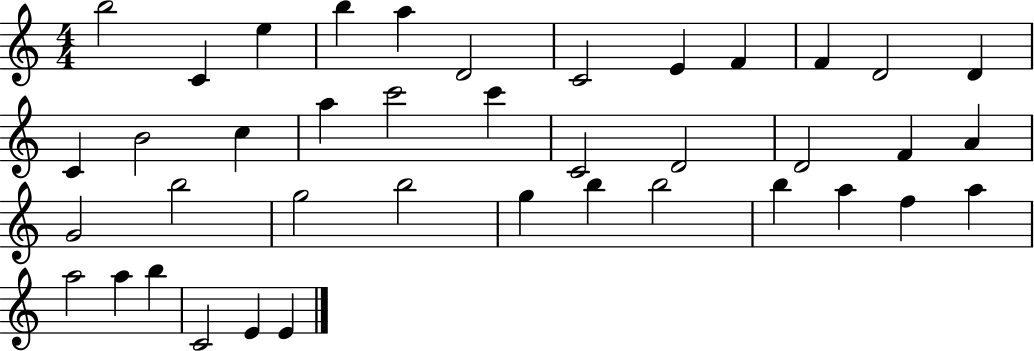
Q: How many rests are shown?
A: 0